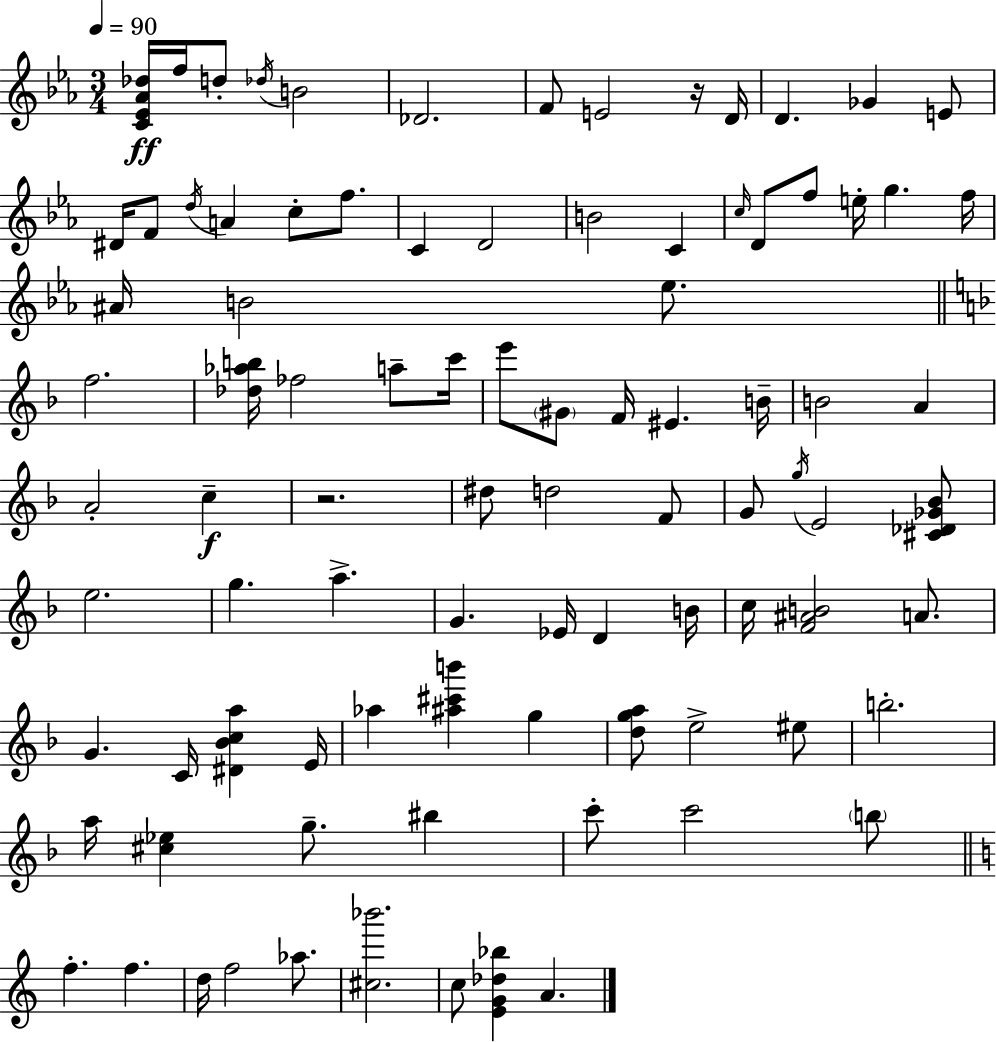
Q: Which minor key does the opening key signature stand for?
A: C minor